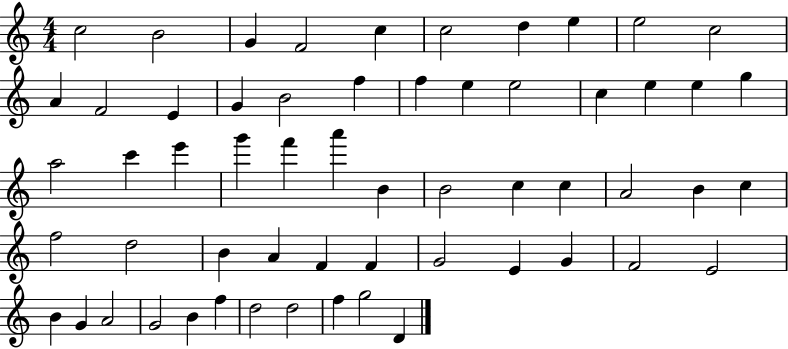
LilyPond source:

{
  \clef treble
  \numericTimeSignature
  \time 4/4
  \key c \major
  c''2 b'2 | g'4 f'2 c''4 | c''2 d''4 e''4 | e''2 c''2 | \break a'4 f'2 e'4 | g'4 b'2 f''4 | f''4 e''4 e''2 | c''4 e''4 e''4 g''4 | \break a''2 c'''4 e'''4 | g'''4 f'''4 a'''4 b'4 | b'2 c''4 c''4 | a'2 b'4 c''4 | \break f''2 d''2 | b'4 a'4 f'4 f'4 | g'2 e'4 g'4 | f'2 e'2 | \break b'4 g'4 a'2 | g'2 b'4 f''4 | d''2 d''2 | f''4 g''2 d'4 | \break \bar "|."
}